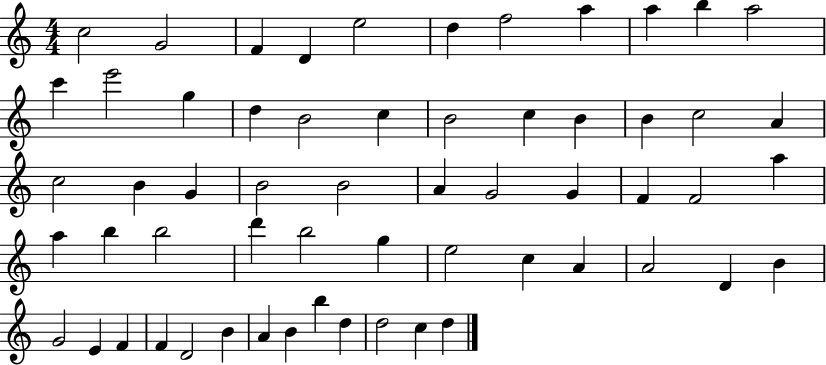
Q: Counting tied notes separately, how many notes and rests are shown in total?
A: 59